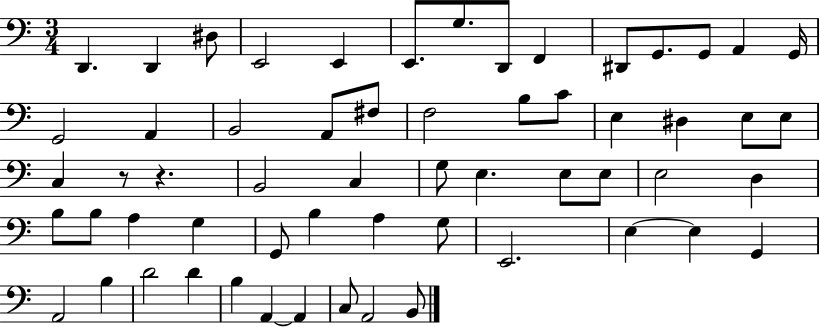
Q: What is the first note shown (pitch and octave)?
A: D2